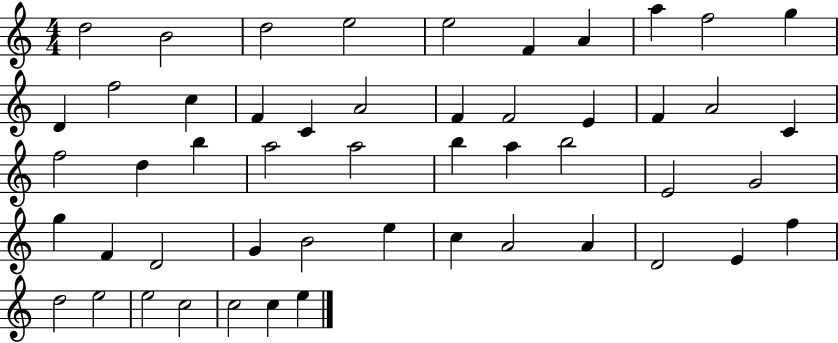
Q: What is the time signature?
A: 4/4